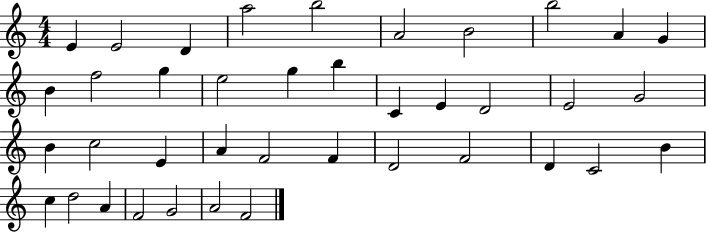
E4/q E4/h D4/q A5/h B5/h A4/h B4/h B5/h A4/q G4/q B4/q F5/h G5/q E5/h G5/q B5/q C4/q E4/q D4/h E4/h G4/h B4/q C5/h E4/q A4/q F4/h F4/q D4/h F4/h D4/q C4/h B4/q C5/q D5/h A4/q F4/h G4/h A4/h F4/h